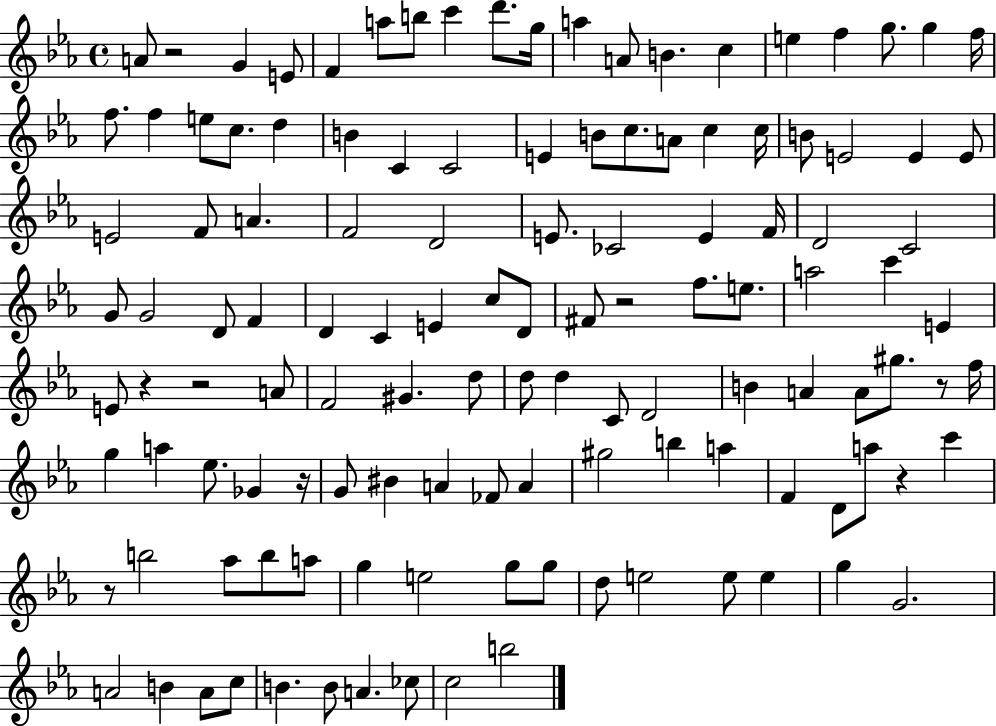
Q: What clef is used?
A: treble